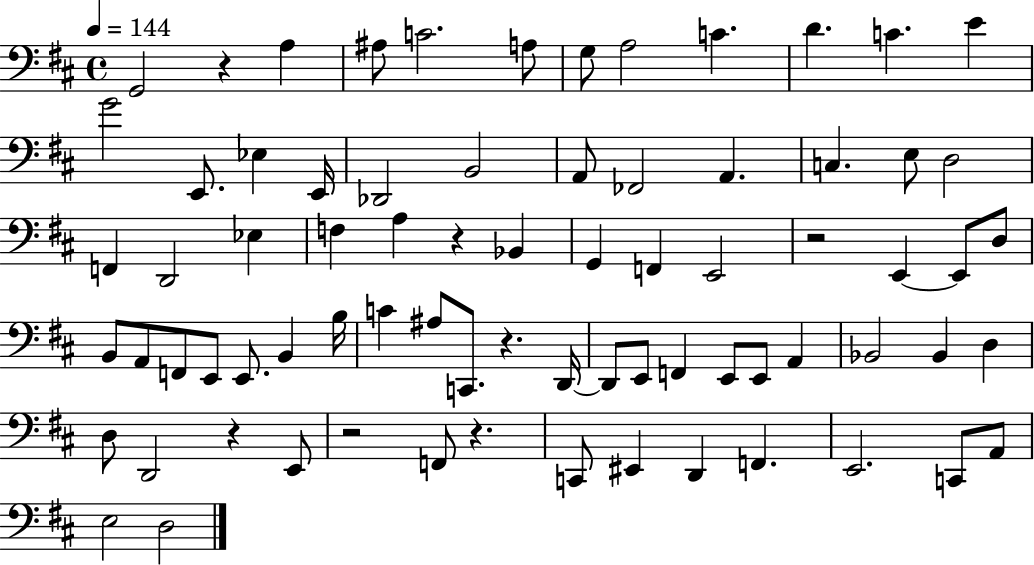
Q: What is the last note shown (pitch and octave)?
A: D3